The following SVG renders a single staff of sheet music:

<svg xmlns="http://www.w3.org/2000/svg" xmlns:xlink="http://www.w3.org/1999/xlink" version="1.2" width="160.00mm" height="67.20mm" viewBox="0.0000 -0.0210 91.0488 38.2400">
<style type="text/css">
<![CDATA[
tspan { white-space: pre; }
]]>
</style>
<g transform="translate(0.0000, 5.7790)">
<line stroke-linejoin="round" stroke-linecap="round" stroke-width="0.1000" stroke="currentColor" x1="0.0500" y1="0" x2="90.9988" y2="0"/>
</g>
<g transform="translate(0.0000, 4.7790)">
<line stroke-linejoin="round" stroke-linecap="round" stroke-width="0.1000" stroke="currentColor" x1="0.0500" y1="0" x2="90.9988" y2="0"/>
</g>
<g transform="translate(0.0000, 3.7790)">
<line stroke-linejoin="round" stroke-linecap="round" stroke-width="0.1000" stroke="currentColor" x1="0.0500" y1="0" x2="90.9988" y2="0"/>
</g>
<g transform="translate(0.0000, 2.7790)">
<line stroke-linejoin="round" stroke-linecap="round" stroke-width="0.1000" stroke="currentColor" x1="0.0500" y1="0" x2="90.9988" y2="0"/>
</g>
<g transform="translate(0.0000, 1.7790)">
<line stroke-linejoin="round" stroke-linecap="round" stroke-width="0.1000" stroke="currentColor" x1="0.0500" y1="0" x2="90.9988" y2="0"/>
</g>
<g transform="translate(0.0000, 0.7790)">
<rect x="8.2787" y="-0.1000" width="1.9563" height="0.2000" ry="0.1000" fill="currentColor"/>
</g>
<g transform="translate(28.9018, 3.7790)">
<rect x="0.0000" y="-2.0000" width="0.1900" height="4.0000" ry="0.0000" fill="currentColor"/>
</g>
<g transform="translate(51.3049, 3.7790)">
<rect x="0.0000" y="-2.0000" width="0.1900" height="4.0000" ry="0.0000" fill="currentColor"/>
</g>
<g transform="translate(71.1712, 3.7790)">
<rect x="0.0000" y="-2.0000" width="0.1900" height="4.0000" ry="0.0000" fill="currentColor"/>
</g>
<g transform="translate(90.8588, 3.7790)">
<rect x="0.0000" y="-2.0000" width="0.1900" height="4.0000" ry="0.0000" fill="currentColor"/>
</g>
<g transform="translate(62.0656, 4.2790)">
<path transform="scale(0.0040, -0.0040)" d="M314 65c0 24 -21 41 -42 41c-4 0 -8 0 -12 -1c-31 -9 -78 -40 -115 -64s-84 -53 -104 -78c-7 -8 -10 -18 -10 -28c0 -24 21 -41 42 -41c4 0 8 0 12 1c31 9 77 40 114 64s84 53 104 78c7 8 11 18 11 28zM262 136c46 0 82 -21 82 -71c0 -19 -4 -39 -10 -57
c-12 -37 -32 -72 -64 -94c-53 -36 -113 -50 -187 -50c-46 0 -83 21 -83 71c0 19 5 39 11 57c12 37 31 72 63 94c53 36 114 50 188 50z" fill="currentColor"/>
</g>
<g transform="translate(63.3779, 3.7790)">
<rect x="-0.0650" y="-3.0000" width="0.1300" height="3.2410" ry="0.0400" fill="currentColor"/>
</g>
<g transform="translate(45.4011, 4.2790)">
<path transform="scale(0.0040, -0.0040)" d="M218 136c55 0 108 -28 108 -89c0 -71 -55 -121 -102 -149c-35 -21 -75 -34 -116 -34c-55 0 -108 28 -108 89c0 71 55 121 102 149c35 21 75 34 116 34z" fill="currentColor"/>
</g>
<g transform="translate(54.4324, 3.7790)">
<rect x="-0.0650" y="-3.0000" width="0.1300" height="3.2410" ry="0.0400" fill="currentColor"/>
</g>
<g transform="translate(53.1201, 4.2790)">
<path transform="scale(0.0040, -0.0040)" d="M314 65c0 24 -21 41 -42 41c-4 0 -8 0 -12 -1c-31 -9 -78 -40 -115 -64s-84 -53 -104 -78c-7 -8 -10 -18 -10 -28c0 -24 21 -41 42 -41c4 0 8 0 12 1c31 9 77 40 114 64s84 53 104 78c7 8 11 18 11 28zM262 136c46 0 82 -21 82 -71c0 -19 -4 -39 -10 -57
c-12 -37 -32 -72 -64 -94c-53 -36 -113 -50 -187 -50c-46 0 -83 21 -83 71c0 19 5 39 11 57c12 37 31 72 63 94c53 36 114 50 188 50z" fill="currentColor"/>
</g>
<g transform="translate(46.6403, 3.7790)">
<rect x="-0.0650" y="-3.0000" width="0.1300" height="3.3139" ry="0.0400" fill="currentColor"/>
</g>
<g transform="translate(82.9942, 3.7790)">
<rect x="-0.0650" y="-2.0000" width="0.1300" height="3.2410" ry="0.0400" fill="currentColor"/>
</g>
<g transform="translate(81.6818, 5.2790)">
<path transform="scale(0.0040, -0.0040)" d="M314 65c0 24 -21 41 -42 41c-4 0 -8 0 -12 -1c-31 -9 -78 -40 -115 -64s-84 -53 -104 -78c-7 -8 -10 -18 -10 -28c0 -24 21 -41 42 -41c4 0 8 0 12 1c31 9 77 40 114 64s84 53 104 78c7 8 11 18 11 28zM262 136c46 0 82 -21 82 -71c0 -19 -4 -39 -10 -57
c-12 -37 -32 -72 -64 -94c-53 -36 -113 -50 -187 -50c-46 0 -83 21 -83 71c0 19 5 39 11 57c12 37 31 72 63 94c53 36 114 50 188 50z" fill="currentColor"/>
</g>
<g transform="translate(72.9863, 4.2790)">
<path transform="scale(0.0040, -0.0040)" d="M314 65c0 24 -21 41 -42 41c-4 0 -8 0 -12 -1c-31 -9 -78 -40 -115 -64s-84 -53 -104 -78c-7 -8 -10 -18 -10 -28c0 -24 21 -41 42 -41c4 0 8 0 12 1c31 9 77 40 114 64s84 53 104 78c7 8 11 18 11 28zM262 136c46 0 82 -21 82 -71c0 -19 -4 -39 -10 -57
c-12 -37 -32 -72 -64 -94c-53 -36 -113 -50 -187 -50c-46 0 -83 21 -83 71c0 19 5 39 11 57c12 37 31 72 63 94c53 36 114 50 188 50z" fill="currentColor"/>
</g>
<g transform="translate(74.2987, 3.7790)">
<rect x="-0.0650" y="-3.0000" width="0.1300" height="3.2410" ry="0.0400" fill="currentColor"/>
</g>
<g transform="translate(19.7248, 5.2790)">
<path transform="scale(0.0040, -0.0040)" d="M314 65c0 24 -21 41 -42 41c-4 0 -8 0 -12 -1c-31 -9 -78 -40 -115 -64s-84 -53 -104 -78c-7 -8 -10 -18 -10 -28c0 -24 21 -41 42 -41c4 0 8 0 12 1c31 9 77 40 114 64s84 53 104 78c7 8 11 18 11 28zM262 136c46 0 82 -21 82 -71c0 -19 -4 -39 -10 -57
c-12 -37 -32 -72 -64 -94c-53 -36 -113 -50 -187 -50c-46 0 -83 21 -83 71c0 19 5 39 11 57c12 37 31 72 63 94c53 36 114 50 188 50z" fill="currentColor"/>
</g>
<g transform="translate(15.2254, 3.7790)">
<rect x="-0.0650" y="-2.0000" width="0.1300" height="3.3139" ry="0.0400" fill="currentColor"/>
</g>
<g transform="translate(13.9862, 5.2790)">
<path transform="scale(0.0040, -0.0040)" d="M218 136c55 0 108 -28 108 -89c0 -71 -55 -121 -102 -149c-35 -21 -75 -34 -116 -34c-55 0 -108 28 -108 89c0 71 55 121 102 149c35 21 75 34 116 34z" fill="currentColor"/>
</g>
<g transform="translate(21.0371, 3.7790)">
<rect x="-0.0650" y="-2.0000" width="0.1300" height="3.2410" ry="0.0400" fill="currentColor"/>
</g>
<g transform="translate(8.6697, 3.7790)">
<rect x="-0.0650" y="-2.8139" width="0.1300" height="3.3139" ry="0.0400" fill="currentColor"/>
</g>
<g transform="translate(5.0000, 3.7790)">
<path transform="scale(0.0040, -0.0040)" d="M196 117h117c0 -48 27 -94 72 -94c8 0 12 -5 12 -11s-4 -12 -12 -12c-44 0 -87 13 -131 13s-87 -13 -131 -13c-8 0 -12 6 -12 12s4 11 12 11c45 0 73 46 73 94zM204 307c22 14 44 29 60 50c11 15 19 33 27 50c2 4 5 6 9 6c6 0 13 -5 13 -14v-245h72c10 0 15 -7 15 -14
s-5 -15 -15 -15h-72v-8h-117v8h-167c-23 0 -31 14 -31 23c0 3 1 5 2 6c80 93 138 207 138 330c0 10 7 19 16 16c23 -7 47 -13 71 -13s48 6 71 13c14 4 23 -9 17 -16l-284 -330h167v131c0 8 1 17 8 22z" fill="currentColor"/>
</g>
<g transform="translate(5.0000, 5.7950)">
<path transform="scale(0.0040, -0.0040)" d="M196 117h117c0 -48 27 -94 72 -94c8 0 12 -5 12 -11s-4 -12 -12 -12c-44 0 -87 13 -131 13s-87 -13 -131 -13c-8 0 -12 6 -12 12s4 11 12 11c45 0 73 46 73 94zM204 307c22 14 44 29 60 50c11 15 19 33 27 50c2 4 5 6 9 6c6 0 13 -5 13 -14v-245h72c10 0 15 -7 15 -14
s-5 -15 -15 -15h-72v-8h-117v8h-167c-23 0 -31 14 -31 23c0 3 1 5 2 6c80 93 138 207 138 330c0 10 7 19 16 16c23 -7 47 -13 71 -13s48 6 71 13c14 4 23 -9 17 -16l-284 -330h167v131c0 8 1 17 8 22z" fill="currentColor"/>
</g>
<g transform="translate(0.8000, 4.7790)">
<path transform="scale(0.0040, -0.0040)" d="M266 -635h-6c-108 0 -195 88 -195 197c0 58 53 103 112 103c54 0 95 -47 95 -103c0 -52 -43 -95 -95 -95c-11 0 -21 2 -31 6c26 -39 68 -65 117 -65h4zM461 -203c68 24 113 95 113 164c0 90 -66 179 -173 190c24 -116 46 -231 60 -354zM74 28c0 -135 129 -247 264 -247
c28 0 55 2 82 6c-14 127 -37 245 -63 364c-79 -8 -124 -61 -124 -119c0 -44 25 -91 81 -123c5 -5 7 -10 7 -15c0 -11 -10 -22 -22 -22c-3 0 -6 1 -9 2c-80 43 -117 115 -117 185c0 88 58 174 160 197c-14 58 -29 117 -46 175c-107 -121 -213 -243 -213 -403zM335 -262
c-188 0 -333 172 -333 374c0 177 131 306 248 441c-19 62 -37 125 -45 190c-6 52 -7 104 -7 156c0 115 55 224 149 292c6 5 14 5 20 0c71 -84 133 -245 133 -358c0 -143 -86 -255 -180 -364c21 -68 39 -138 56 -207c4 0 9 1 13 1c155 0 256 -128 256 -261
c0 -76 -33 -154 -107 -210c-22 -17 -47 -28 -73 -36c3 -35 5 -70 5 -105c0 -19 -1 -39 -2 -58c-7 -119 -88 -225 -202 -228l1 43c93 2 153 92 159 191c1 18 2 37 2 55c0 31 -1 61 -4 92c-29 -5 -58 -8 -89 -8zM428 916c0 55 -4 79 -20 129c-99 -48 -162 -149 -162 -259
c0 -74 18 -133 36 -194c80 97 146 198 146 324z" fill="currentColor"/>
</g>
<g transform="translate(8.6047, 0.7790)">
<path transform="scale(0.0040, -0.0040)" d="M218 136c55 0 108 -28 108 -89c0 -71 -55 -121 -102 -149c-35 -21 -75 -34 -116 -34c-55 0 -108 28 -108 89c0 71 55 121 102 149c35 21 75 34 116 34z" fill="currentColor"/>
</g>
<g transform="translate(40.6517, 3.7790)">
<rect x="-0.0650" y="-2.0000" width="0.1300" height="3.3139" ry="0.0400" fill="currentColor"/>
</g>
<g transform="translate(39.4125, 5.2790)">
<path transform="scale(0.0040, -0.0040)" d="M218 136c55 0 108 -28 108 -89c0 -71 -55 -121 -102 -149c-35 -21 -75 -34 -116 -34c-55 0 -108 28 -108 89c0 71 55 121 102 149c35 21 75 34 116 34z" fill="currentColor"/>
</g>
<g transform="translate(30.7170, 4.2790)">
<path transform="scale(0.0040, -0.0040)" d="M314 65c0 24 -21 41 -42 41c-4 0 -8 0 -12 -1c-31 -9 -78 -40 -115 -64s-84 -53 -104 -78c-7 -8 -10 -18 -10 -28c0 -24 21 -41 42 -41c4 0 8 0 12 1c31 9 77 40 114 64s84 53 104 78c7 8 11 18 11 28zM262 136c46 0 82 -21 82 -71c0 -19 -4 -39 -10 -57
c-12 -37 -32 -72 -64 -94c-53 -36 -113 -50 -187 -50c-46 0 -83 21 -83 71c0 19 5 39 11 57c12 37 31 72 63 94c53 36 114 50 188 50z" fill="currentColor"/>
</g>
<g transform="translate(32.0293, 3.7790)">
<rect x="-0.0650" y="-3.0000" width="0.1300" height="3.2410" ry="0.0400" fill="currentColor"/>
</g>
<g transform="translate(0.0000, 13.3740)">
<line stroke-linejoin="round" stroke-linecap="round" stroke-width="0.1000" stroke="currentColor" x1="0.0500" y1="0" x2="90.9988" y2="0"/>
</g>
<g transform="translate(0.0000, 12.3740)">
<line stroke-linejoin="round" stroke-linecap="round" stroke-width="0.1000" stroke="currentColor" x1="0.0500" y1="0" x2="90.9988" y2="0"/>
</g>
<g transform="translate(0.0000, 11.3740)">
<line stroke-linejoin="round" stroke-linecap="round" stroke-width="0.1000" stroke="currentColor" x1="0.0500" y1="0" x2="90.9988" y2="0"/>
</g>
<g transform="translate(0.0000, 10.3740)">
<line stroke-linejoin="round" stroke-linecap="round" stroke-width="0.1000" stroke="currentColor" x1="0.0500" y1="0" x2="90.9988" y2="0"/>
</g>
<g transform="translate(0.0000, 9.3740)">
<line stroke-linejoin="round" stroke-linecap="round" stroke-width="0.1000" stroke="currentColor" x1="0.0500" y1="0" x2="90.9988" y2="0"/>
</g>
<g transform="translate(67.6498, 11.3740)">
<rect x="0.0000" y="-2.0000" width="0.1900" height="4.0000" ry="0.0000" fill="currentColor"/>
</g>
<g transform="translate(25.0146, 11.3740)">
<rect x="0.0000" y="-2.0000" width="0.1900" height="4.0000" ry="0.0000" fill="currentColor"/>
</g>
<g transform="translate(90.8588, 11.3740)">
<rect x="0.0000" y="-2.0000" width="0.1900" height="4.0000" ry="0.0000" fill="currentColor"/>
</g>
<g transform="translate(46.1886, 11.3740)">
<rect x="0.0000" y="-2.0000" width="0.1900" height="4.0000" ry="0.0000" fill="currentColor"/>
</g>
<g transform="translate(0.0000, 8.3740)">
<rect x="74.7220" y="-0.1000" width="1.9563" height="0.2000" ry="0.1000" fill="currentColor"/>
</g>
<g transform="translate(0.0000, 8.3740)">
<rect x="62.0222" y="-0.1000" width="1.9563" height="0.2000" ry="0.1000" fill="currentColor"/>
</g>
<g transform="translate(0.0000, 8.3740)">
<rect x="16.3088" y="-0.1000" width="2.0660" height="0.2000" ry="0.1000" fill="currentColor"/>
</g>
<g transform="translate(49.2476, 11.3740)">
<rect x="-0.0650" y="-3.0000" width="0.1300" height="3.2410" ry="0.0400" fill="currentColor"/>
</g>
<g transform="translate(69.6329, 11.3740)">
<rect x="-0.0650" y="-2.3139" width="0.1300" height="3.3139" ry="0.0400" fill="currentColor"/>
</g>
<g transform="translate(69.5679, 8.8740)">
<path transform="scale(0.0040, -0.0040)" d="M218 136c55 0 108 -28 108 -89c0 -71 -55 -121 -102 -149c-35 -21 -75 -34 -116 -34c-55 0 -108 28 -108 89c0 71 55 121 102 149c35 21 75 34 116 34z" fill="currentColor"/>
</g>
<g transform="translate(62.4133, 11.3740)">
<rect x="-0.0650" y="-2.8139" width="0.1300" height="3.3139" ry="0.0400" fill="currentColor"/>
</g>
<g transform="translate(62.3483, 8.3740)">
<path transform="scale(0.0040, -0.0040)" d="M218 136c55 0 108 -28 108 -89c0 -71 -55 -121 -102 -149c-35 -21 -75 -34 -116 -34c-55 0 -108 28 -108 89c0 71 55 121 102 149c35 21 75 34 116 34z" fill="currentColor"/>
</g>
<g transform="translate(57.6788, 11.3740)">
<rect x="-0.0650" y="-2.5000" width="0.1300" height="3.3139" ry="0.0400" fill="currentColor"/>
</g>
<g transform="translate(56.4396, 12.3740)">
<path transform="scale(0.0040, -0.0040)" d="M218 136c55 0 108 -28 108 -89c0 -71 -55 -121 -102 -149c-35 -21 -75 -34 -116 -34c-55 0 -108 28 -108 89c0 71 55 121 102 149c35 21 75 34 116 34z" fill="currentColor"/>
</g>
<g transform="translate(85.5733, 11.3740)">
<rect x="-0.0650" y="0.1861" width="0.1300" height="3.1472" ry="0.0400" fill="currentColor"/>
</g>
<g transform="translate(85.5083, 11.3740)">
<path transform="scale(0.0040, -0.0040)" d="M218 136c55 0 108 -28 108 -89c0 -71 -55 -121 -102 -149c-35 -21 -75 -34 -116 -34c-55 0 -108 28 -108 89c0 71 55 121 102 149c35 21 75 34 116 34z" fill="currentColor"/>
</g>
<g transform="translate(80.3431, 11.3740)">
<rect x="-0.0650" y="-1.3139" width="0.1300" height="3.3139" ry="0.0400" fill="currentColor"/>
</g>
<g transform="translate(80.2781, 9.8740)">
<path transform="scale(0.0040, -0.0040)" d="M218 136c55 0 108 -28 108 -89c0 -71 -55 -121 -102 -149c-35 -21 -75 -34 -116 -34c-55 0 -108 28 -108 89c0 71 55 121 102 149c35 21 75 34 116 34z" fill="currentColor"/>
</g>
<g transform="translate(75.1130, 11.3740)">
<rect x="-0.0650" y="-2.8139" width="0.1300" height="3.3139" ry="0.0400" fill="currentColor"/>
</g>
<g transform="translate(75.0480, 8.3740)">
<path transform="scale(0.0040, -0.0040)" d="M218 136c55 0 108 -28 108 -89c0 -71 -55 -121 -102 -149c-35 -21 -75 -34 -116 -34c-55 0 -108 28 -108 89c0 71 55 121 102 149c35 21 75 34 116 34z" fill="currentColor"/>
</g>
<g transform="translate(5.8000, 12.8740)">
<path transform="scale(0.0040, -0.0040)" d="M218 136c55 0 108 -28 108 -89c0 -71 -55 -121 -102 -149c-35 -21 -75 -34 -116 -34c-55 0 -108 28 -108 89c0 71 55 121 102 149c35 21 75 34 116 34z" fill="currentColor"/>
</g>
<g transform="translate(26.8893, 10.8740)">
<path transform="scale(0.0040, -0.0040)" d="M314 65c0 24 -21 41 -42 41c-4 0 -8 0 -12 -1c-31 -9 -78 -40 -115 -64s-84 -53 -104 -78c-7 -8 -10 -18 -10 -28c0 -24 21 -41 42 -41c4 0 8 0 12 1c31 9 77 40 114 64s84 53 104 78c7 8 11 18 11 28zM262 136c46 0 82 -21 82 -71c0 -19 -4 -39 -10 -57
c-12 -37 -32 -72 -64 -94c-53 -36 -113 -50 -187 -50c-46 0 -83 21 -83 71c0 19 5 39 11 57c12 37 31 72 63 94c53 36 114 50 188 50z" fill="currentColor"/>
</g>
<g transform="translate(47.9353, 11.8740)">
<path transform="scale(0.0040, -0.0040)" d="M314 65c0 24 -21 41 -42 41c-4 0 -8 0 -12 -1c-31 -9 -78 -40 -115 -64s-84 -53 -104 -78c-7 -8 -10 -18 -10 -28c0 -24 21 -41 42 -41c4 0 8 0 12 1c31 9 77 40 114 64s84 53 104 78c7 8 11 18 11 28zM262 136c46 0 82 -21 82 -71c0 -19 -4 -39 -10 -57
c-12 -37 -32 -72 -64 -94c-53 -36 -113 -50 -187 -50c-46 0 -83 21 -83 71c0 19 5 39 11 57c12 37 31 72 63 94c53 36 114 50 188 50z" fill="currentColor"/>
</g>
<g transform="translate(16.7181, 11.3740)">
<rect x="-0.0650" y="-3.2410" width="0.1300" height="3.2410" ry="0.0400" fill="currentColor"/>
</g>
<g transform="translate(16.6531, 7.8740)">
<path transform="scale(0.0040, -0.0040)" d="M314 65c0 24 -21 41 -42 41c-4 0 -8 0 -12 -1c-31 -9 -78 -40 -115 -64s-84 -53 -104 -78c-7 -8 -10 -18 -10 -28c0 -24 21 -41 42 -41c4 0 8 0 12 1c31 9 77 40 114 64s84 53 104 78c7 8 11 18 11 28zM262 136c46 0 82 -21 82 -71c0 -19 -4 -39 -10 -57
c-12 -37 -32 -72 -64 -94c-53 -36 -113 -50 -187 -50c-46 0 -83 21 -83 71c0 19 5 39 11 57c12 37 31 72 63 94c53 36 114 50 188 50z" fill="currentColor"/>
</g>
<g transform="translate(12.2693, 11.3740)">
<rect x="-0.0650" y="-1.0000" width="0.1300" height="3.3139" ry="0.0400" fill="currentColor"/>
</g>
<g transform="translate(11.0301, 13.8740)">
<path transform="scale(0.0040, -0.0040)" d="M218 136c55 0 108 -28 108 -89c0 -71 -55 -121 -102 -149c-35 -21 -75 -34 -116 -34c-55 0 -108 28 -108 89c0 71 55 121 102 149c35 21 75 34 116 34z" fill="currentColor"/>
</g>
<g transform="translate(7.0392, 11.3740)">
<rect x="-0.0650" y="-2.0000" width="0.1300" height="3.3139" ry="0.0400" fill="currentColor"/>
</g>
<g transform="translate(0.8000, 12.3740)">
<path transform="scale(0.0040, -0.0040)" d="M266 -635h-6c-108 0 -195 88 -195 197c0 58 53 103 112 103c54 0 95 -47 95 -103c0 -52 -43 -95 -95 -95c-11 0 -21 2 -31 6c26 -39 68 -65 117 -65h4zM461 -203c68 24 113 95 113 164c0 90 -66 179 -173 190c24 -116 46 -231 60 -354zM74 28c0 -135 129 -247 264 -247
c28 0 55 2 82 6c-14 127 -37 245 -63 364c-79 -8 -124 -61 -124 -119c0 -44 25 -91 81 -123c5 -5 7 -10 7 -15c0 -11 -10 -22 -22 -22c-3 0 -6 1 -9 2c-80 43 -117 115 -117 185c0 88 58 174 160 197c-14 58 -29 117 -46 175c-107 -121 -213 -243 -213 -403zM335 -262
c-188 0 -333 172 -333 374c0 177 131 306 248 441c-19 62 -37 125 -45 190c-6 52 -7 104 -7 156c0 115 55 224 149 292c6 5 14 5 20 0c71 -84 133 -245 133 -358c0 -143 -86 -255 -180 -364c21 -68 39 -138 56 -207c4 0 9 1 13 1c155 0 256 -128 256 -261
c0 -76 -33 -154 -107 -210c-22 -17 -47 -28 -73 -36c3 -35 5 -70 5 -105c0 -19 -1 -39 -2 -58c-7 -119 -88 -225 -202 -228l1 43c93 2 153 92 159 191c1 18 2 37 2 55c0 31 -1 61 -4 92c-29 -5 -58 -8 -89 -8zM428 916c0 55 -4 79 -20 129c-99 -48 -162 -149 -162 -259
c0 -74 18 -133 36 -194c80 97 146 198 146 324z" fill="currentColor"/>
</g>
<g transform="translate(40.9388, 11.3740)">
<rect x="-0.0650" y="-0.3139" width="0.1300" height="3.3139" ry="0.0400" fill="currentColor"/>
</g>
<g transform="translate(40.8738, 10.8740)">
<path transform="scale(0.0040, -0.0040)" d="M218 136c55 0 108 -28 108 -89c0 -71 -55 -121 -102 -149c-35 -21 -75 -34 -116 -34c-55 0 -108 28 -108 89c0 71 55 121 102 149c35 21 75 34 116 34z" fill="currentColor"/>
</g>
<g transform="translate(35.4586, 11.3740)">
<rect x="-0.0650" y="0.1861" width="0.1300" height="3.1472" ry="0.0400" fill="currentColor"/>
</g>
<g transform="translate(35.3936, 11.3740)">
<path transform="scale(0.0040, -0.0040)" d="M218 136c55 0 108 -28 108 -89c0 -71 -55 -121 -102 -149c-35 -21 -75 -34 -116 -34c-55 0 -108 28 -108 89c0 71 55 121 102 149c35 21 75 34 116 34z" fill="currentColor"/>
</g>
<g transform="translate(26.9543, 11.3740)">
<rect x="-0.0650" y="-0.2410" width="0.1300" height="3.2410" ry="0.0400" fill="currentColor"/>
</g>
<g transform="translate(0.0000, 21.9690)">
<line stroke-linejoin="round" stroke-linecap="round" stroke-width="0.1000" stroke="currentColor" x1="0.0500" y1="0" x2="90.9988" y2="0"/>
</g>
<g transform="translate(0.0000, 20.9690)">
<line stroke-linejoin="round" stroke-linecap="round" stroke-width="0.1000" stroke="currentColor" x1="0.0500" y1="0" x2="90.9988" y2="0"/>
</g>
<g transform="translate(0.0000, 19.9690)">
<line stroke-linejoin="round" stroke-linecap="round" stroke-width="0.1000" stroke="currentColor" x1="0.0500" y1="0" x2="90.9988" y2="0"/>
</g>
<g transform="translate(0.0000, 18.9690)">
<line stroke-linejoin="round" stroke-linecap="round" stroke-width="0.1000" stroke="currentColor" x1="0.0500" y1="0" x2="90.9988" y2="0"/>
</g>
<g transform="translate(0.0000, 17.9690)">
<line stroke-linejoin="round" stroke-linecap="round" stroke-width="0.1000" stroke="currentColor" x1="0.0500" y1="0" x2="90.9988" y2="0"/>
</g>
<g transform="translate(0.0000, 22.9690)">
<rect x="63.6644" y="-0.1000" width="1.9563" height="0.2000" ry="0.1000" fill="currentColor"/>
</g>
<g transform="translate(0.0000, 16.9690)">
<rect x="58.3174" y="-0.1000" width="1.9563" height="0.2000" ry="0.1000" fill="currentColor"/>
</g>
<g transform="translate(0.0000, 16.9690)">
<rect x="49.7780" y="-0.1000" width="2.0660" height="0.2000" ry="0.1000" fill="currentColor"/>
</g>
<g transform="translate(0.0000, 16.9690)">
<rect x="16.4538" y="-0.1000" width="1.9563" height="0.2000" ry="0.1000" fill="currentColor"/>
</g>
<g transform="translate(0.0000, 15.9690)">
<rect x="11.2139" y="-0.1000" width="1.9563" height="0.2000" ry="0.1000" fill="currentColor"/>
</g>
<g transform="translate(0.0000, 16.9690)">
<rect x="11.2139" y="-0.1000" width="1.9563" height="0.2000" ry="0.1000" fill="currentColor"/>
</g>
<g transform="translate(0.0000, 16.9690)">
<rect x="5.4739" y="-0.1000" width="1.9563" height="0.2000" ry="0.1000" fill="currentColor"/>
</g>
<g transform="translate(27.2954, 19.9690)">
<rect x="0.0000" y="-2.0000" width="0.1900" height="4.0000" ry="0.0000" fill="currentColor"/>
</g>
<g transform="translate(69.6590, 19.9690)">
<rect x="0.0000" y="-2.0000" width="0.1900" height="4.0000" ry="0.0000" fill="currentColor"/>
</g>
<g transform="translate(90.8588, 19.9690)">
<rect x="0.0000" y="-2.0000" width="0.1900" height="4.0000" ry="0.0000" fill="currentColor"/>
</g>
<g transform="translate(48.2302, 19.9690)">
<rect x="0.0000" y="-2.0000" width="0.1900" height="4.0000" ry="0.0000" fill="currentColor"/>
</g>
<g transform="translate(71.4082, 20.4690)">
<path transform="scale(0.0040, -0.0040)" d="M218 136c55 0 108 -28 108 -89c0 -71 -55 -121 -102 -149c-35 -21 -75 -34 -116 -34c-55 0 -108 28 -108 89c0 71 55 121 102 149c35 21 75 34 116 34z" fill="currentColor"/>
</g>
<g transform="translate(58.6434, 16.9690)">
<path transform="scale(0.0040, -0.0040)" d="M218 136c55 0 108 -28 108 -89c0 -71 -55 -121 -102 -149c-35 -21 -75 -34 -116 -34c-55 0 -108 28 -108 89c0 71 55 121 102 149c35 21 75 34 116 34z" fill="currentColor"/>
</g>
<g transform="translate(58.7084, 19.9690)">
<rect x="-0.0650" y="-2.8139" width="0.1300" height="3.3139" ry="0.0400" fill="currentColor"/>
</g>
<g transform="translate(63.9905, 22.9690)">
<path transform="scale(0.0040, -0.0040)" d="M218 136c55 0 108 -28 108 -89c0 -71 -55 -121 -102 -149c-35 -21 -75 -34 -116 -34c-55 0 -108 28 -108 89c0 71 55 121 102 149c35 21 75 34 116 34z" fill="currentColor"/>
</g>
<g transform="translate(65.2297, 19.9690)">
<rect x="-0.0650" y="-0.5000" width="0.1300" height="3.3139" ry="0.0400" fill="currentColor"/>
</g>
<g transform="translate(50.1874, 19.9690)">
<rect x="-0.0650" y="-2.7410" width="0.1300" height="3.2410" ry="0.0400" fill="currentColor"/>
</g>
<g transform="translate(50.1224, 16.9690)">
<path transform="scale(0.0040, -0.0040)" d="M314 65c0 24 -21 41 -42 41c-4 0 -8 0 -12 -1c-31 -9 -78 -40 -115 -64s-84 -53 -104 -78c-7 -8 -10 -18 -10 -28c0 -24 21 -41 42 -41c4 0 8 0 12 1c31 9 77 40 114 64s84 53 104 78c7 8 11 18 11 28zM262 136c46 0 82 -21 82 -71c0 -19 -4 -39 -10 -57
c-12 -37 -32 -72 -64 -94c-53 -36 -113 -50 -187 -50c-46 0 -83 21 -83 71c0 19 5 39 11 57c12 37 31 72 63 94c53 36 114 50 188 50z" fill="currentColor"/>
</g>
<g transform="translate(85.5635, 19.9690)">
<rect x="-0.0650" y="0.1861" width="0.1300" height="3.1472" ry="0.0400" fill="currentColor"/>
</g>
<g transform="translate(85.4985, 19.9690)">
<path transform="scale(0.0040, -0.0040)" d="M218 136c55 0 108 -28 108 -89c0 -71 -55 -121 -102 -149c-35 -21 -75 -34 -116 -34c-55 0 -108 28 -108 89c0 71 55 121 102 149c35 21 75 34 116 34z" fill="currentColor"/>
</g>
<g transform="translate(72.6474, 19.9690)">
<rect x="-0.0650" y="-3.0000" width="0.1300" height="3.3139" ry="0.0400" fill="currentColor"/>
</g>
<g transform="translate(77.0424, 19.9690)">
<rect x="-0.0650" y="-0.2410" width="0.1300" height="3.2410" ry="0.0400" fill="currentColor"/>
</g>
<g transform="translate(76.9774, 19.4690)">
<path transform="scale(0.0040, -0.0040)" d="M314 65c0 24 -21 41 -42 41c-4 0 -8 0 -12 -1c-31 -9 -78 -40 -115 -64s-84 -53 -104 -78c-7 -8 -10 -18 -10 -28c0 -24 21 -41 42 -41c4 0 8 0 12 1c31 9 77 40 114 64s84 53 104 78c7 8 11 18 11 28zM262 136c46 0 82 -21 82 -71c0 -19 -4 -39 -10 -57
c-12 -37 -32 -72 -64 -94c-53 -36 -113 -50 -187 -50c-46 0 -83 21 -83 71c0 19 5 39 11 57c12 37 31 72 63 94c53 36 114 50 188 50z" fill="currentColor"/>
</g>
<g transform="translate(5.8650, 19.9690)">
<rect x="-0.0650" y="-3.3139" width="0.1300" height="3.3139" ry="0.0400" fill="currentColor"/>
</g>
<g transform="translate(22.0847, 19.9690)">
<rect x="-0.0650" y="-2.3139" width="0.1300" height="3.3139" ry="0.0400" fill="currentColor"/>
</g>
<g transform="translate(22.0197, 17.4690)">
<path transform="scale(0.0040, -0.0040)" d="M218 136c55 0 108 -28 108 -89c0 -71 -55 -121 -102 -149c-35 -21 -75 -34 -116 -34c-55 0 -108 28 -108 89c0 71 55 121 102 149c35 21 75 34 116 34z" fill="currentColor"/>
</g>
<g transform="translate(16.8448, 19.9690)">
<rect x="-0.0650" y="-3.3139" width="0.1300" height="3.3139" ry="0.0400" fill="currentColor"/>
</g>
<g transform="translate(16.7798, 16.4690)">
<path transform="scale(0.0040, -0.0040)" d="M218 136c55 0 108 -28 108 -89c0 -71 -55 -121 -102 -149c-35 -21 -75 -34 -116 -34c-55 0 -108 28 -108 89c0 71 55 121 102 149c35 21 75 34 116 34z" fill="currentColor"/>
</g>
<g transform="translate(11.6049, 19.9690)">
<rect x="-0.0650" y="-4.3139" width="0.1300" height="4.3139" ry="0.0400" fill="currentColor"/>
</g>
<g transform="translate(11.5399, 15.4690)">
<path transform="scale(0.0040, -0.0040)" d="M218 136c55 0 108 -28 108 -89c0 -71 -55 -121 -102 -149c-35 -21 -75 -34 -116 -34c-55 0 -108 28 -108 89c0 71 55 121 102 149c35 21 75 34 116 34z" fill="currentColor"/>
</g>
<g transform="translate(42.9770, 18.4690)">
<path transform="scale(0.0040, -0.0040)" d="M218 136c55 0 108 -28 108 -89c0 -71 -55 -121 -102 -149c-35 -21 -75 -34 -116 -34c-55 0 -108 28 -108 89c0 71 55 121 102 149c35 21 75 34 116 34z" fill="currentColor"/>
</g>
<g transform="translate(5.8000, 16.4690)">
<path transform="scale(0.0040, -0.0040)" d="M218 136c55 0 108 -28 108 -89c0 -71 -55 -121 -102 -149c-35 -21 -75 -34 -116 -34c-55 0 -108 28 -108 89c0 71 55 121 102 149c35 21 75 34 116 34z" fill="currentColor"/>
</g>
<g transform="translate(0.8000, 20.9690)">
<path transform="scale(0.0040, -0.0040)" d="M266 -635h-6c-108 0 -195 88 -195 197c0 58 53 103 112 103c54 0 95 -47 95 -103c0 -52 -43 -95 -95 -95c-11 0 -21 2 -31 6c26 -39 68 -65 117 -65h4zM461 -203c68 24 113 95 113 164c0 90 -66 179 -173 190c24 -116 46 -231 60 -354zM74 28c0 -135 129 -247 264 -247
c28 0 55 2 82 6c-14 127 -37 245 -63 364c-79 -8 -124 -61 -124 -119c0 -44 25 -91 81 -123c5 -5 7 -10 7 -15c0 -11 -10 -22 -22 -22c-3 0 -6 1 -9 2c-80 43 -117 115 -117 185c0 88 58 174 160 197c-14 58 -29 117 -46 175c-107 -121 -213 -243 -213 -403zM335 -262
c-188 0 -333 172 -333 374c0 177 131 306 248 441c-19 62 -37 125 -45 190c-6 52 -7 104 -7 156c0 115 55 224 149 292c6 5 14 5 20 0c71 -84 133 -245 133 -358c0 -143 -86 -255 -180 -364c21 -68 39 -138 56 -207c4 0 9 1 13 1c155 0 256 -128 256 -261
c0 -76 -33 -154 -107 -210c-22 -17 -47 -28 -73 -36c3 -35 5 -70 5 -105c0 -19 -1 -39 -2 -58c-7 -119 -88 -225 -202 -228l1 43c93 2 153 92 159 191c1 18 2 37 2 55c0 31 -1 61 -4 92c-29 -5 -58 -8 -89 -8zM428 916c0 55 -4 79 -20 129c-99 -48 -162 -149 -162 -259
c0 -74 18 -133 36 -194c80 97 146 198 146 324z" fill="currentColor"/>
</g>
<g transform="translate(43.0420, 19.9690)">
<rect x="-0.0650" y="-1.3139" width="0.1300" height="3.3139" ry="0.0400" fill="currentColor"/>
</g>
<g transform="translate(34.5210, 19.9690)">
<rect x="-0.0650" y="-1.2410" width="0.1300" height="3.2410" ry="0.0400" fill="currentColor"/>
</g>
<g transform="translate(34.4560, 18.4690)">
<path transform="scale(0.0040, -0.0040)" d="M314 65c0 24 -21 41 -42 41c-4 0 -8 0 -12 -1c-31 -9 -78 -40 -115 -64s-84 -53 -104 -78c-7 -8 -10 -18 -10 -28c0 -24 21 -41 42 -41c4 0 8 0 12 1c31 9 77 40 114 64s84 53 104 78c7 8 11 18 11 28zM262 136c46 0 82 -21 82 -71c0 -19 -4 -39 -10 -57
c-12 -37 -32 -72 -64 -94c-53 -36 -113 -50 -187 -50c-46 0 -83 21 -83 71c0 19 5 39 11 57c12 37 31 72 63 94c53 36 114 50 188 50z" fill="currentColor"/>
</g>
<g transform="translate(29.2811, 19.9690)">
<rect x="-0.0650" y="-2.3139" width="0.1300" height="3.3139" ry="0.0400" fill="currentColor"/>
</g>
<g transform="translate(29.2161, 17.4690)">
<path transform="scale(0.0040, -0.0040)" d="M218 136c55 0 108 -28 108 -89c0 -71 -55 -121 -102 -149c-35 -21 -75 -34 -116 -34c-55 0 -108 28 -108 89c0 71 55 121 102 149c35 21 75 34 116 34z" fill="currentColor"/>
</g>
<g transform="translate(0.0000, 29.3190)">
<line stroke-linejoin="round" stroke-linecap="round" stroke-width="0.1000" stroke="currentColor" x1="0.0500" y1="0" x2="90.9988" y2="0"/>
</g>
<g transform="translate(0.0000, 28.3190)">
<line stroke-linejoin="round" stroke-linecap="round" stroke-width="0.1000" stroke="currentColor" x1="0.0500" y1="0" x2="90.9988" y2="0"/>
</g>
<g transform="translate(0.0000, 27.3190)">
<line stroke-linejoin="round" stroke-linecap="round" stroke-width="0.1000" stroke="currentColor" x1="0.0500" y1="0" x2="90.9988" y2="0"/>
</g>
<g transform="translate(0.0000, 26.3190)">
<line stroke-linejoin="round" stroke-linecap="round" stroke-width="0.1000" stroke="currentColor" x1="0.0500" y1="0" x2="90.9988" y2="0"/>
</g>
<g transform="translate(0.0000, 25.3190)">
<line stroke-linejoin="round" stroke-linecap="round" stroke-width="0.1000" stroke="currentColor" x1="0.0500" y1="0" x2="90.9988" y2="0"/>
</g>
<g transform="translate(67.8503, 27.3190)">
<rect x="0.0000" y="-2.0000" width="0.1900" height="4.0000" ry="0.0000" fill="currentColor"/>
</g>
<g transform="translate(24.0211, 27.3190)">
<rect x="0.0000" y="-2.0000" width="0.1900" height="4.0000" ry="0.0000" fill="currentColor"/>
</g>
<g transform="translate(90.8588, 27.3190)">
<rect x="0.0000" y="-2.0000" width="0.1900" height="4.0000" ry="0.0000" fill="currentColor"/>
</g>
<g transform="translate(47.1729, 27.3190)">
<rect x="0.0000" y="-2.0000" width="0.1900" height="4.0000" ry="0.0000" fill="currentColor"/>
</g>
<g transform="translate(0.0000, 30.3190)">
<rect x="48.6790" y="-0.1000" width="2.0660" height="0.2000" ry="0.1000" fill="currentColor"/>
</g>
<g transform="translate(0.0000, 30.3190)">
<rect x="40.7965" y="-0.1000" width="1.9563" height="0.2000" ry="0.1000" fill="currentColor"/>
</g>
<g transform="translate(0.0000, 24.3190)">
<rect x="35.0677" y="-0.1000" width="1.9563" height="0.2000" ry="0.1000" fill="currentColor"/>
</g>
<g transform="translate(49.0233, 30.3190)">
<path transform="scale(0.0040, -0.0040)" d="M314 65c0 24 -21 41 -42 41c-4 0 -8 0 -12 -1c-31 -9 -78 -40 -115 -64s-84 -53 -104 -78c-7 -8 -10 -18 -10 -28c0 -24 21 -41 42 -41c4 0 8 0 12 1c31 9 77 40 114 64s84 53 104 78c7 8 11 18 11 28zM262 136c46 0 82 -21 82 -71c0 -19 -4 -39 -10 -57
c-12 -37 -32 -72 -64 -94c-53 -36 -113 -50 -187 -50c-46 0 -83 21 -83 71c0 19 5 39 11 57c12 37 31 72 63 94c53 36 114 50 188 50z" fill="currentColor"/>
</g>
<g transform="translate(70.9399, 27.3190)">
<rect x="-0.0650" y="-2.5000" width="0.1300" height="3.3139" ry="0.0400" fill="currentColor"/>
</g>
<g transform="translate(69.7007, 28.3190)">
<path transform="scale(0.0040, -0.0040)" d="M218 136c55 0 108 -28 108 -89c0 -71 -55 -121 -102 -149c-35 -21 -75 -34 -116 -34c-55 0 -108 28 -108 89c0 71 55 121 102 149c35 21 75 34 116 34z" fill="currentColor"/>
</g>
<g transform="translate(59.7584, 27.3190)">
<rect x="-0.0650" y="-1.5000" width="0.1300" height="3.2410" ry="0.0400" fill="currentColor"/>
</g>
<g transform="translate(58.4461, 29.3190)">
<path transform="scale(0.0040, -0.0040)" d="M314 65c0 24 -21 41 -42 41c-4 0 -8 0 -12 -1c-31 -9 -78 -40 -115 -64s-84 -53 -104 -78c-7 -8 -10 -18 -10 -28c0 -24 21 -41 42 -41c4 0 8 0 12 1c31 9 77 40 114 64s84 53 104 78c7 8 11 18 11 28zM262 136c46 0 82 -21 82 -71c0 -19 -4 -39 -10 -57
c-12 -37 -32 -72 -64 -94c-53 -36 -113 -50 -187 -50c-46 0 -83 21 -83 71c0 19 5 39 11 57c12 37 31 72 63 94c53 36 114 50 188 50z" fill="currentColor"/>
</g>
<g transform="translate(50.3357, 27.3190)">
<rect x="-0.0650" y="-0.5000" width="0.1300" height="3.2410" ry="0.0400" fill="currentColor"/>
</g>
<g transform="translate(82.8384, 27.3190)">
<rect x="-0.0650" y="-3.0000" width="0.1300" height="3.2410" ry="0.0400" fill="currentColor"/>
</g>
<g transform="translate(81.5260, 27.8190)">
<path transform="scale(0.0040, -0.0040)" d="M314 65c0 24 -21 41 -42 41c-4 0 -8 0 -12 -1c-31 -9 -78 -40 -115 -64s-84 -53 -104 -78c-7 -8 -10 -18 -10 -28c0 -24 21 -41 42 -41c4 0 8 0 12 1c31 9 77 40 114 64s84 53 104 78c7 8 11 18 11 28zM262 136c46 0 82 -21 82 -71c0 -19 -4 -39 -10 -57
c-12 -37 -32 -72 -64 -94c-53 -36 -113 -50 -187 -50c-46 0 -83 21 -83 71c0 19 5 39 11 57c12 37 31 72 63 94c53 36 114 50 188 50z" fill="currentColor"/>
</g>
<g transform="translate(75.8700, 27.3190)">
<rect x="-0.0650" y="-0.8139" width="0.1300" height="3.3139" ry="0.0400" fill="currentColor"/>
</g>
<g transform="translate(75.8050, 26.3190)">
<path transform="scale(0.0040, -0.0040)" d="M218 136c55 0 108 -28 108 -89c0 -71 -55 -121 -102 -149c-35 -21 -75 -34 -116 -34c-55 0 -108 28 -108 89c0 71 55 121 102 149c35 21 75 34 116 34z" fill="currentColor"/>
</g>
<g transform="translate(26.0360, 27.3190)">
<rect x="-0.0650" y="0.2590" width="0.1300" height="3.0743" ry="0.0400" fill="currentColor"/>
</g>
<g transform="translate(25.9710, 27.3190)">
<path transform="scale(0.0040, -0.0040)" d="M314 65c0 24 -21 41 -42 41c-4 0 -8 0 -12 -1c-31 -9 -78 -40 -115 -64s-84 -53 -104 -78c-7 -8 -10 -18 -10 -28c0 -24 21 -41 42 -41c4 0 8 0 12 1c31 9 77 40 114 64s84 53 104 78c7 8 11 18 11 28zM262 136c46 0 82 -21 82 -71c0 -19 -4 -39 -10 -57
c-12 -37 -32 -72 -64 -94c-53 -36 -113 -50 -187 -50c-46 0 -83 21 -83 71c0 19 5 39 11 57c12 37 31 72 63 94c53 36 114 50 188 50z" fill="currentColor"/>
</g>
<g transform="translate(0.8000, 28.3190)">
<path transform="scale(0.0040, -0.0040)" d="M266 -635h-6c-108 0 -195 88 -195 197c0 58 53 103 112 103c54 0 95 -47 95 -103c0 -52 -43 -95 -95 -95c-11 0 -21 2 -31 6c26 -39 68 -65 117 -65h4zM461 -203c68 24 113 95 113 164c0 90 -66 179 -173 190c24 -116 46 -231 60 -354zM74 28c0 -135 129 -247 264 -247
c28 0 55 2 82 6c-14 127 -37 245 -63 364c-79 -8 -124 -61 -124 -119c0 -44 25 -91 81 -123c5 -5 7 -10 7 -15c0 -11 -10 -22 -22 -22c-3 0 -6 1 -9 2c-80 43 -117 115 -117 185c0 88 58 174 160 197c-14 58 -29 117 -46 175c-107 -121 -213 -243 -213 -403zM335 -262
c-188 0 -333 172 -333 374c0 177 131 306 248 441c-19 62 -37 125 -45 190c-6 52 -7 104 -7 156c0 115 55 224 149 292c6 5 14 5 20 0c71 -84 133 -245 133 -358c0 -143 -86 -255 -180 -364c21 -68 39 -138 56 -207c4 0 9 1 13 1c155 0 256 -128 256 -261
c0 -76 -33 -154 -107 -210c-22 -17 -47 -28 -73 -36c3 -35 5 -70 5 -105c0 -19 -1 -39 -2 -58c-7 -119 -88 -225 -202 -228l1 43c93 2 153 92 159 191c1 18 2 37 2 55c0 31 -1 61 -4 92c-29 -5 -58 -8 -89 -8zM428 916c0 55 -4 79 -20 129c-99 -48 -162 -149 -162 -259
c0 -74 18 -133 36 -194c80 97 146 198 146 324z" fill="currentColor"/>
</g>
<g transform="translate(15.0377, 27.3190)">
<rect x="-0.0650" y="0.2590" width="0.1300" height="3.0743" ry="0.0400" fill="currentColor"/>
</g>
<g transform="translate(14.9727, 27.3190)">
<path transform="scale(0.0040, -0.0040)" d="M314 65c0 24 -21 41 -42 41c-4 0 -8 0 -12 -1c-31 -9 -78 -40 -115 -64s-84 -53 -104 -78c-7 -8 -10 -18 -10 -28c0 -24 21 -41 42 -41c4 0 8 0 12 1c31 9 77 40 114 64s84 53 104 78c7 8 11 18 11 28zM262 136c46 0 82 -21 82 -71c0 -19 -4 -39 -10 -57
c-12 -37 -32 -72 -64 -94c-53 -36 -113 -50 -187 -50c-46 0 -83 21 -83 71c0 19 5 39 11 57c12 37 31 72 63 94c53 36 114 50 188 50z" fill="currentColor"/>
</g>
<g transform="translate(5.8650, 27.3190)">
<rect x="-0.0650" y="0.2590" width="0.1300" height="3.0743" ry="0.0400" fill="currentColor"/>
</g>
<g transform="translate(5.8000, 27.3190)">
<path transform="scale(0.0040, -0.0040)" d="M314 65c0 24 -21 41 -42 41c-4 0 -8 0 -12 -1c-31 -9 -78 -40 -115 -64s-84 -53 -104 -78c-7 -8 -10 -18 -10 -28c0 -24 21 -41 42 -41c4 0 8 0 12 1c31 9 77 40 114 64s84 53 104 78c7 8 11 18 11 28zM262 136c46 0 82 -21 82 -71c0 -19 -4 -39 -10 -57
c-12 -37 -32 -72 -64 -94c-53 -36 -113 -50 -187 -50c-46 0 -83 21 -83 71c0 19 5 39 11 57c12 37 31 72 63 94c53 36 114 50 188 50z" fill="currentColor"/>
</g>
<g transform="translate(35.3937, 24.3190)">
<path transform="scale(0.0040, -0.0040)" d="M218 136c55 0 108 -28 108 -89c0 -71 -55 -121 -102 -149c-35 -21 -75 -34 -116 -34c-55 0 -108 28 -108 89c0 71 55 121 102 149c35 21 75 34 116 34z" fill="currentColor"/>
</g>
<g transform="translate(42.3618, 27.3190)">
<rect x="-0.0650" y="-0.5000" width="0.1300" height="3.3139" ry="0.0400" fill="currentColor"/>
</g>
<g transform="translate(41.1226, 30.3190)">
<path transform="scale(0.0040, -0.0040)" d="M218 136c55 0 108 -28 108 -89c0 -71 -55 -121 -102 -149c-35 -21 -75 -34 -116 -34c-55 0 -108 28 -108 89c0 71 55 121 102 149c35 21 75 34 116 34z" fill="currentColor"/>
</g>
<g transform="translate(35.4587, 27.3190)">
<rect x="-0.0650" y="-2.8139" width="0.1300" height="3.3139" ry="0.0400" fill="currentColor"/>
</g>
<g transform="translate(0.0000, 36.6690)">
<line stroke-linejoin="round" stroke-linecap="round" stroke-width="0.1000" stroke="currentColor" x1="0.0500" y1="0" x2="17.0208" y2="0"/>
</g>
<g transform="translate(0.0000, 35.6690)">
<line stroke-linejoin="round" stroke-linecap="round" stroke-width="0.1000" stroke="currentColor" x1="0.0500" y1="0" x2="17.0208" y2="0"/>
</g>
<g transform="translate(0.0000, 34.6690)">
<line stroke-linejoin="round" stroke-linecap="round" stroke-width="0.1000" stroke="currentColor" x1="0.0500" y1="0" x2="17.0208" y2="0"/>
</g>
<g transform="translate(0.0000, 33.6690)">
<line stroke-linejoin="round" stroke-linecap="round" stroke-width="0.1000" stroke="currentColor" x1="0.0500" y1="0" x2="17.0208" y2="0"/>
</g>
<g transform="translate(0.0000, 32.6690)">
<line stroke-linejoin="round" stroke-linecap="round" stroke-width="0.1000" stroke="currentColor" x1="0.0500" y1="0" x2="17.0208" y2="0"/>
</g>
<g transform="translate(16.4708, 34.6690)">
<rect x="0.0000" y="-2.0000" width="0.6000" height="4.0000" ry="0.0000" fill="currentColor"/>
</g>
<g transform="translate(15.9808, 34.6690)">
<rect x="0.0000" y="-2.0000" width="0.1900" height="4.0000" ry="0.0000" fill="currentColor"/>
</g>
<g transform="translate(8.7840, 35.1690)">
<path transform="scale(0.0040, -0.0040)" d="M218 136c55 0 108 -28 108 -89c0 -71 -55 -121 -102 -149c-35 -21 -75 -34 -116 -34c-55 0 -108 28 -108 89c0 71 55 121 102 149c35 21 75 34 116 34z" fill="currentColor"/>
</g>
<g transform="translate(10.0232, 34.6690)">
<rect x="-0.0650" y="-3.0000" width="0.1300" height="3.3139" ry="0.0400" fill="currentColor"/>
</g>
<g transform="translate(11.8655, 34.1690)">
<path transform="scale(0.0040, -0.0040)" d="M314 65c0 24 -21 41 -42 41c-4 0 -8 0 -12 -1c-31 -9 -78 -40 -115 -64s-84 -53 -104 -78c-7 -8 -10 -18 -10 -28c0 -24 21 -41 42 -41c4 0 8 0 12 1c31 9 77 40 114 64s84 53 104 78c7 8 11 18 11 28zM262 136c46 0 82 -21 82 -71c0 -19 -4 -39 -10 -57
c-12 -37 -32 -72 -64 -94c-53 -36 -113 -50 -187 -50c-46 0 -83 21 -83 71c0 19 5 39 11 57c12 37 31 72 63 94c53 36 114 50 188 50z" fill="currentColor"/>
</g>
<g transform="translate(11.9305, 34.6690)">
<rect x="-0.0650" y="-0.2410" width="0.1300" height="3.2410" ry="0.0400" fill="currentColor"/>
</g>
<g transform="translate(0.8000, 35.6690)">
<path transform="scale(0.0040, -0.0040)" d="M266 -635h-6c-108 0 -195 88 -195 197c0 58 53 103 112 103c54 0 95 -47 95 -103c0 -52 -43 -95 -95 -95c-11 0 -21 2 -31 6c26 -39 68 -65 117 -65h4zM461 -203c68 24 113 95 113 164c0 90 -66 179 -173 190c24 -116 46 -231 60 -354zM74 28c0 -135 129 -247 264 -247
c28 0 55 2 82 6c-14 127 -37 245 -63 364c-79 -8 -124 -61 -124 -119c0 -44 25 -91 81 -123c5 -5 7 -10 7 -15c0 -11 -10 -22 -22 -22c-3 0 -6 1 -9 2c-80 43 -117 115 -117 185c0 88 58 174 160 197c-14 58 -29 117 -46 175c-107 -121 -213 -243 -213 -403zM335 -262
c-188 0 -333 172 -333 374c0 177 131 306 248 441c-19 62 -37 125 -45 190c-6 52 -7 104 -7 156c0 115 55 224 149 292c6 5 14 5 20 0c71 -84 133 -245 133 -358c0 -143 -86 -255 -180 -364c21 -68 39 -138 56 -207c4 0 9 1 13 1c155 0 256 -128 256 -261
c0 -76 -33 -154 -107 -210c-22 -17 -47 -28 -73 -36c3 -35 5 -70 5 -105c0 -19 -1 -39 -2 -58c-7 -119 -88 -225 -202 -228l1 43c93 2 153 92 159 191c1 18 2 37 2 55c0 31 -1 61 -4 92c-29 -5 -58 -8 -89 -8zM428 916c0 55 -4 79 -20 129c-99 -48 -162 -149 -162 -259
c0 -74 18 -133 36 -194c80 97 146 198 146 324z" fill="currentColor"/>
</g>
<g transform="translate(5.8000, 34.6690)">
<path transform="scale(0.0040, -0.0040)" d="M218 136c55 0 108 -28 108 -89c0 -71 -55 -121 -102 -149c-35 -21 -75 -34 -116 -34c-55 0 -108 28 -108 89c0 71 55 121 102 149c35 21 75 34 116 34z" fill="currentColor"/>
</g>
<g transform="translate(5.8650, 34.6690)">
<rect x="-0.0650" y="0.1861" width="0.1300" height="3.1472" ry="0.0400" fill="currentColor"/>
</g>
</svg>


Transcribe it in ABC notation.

X:1
T:
M:4/4
L:1/8
K:C
a2 F2 F4 | A4 F2 A2 | A4 A4 | A4 F4 |
F2 D2 b4 | c4 B2 c2 | A4 G2 a2 | g2 a2 e2 B2 |
b2 d'2 b2 g2 | g2 e4 e2 | a4 a2 C2 | A2 c4 B2 |
B4 B4 | B4 a2 C2 | C4 E4 | G2 d2 A4 |
B2 A2 c4 |]